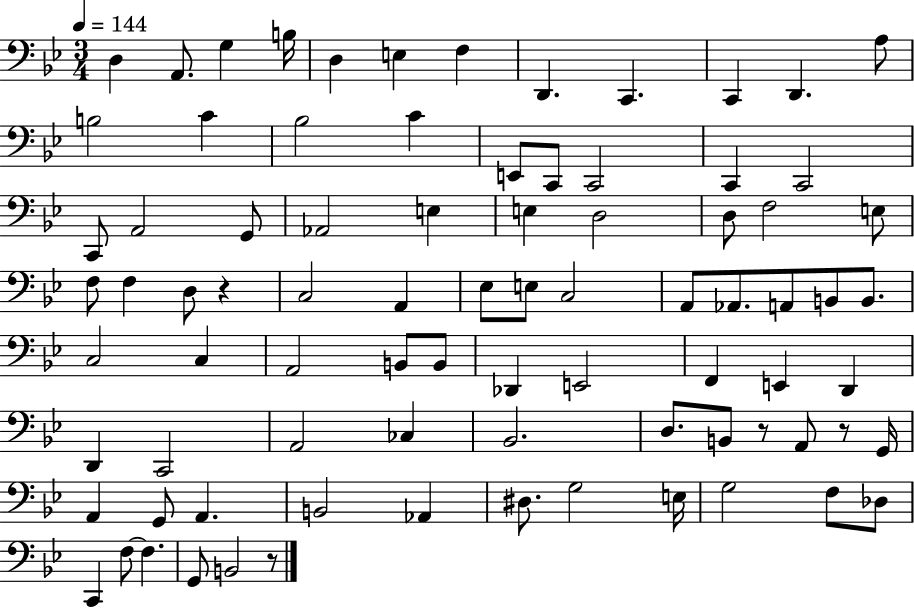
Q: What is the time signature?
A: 3/4